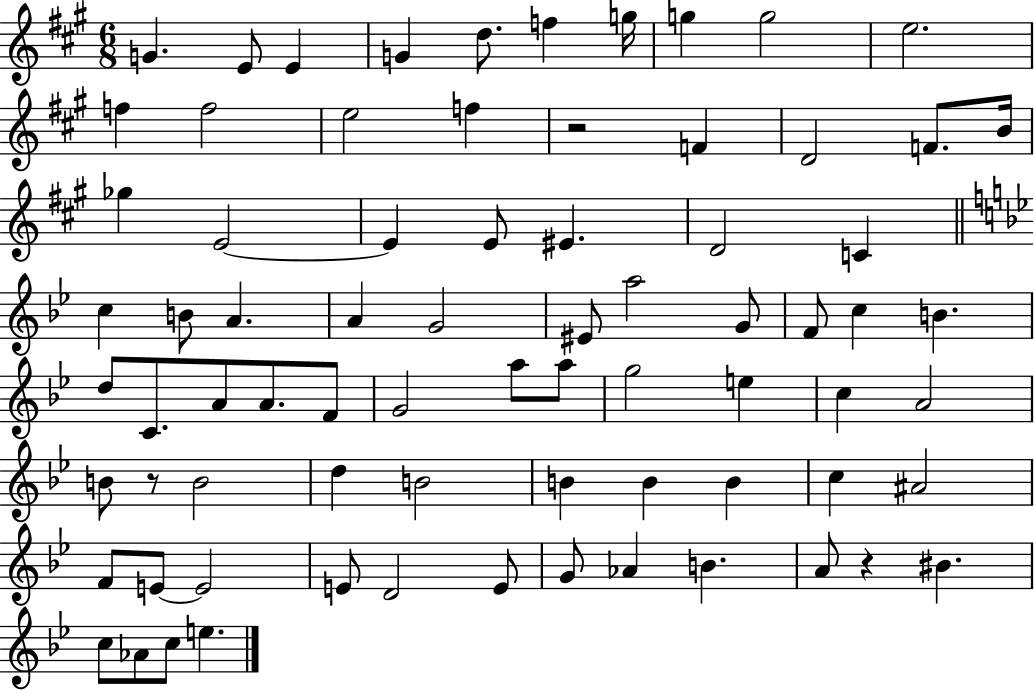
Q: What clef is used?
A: treble